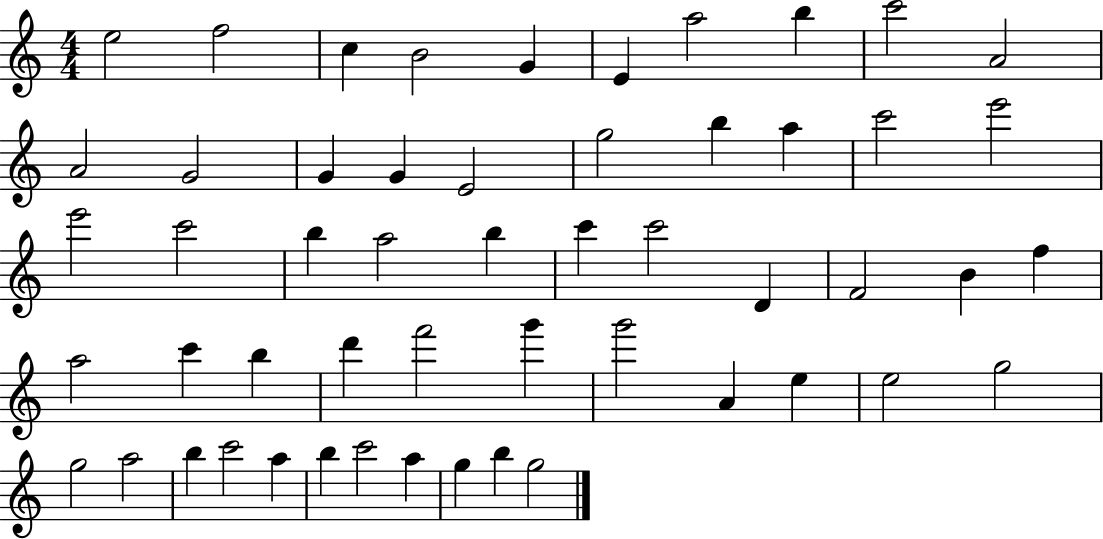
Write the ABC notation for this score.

X:1
T:
M:4/4
L:1/8
K:C
e4 f4 | c2 B4 G2 | E2 a4 b2 | c'4 A4 |
A4 G4 | G2 G2 E4 | g4 b2 a2 | c'4 e'4 |
e'4 c'4 | b2 a4 b2 | c'2 c'4 D2 | F4 B2 f2 |
a4 c'2 b2 | d'2 f'4 g'2 | g'4 A2 e2 | e4 g4 |
g4 a4 | b2 c'4 a2 | b2 c'4 a2 | g2 b2 g4 |]